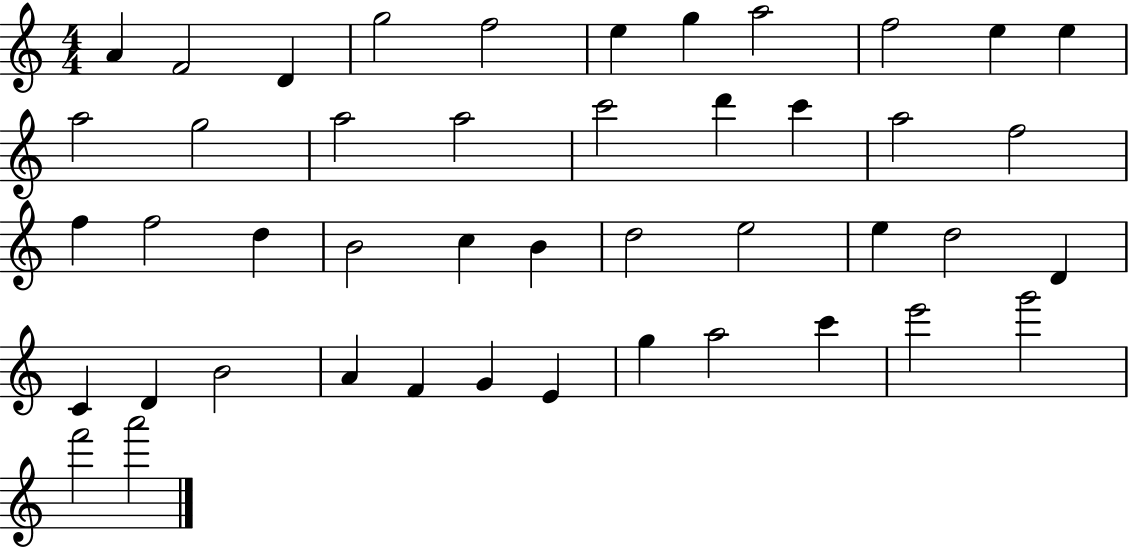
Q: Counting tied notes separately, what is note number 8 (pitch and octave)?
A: A5